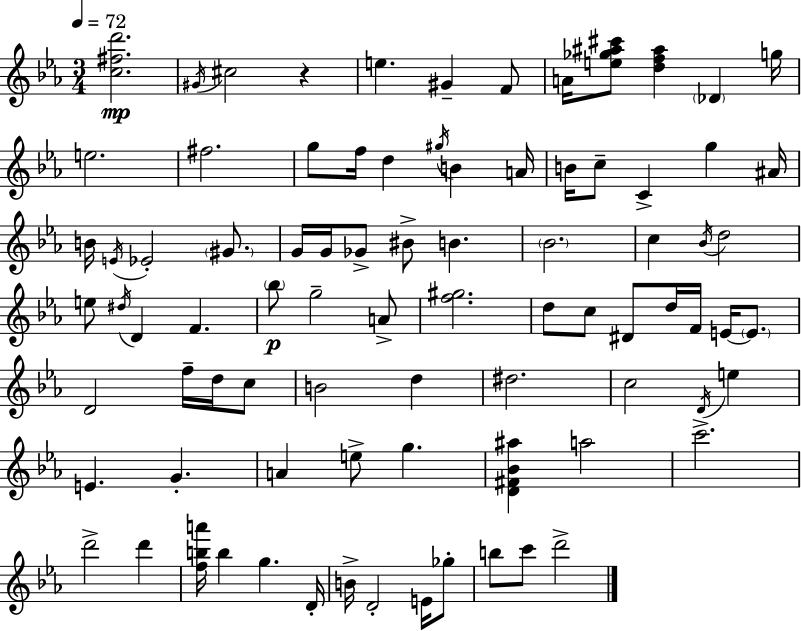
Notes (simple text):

[C5,F#5,D6]/h. {G#4/s} C#5/h R/q E5/q. G#4/q F4/e A4/s [E5,Gb5,A#5,C#6]/e [D5,F5,A#5]/q Db4/q G5/s E5/h. F#5/h. G5/e F5/s D5/q {G#5/s} B4/q A4/s B4/s C5/e C4/q G5/q A#4/s B4/s {E4/s} Eb4/h G#4/e. G4/s G4/s Gb4/e B#4/e B4/q. Bb4/h. C5/q {Bb4/s} D5/h E5/e {D#5/s} D4/q F4/q. Bb5/e G5/h A4/e [F5,G#5]/h. D5/e C5/e D#4/e D5/s F4/s E4/s E4/e. D4/h F5/s D5/s C5/e B4/h D5/q D#5/h. C5/h {D4/s} E5/q E4/q. G4/q. A4/q E5/e G5/q. [D4,F#4,Bb4,A#5]/q A5/h C6/h. D6/h D6/q [F5,B5,A6]/s B5/q G5/q. D4/s B4/s D4/h E4/s Gb5/e B5/e C6/e D6/h